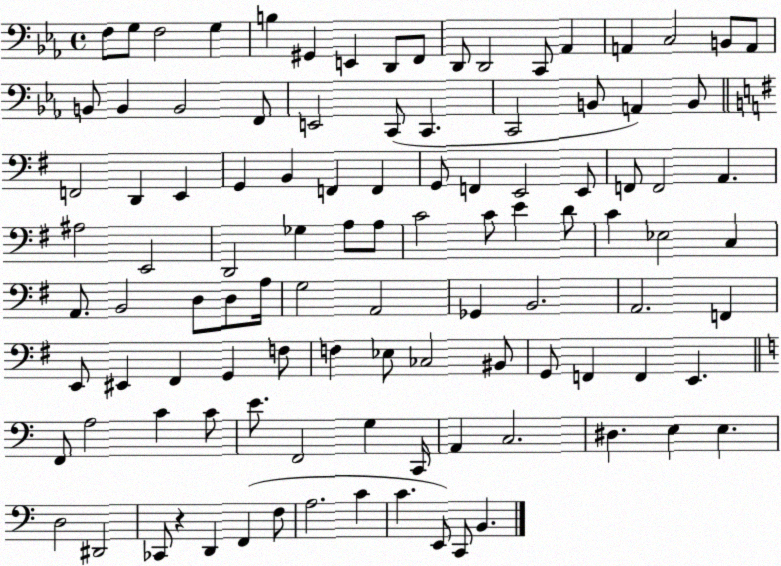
X:1
T:
M:C
L:1/8
K:Eb clef=bass
F, G, F,4 G,2 | =B,2 ^G,,2 =E,,2 D,, F,, | D,, D,,4 C,, A,,2 | =A,,2 C,4 =B,, =A,, |
=B,, =B,,2 =B,,4 F,, | =E,,4 (C,, C,,3 | C,,4 =B,, =A,,2) =B,, ||
K:Em clef=bass
=F,,4 D,,2 E,,2 | G,,2 B,,2 =F,,2 =F,,2 | G,, =F,,2 E,,4 E,, | =F,, =F,,4 A,,3 |
^A,4 E,,4 | D,,4 _G,2 A, A, | C4 C E2 D | C2 _E,4 C,2 |
A,,3/2 B,,4 D, D, A,/2 | G,4 A,,4 | _G,,2 B,,6 | A,,6 =F,,2 |
E,, ^E,,2 F,,2 G,,2 =F, | =F,2 _E, _C,4 ^B,, | G,, =F,,2 =F,,2 E,,3 ||
K:C clef=bass
F,, A,4 C2 C | E3/2 F,,4 G,2 C,,/2 | A,,2 C,6 | ^D,3 E,2 E,3 |
D,4 ^D,,4 | _C,, z2 D,,2 (F,,2 F, | A,6 C2 | C3 E,,) C,, B,,3 |]